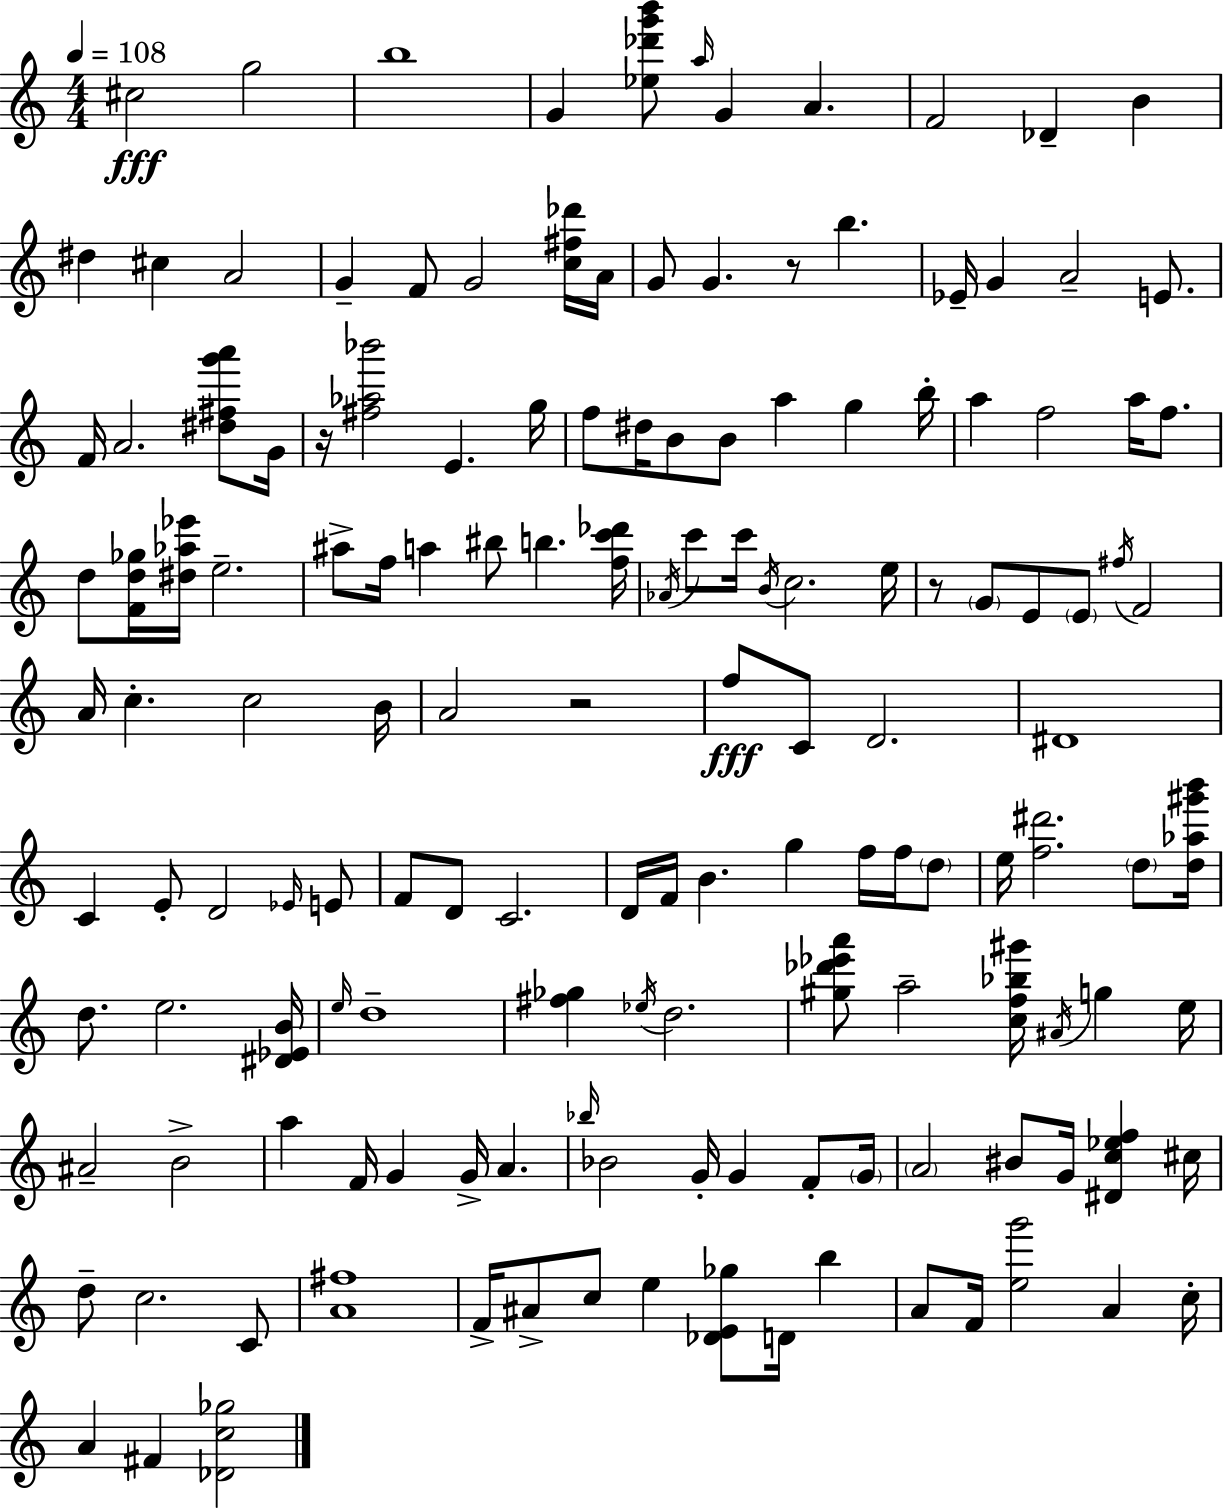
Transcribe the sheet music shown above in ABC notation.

X:1
T:
M:4/4
L:1/8
Q:1/4=108
K:C
!fff!^c4 g4 | b8 | G2 [_e_d'g'b'] {a/2} G2 A3 | F4 !tenuto!_D2 B2 |
^d2 ^c2 A4 | !tenuto!G2 F G4 [c^f_d']/2 A/2 | G G3 z b3 | !tenuto!_E/2 G2 !tenuto!A4 =E3/2 |
F/2 A6 [^d^fg'a'] G/2 | z/2 [^f_a_b']4 E3 g/2 | f ^d/2 B B a2 g2 .b/2 | a2 f4 a/2 f3/2 |
d [Fd_g]/2 [^d_a_e']/2 !tenuto!=e6 | !accent!^a f/2 =a2 ^b =b3 [fc'_d']/2 | {/_A/2} c' c'/2 {/B/2} c6 e/2 | z G E E {/^f/2} =F4 |
A/2 .c3 c4 B/2 | A4 z4 | !fff!f C D6 | ^D8 |
C2 .E D4 {_E/2} =E | F D C6 | D/2 F/2 B3 g2 f/2 f/2 d | e/2 [f^d']6 =d [=d_a^g'b']/2 |
d3/2 e6 [^D_EB]/2 | {e/2} !tenuto!d8 | [^f_g]2 {/_e/2} d6 | [^g_d'_e'a'] !tenuto!a4 [cf_b^g']/2 {/^A/2} =g2 =e/2 |
!tenuto!^A4 !accent!B4 | a2 F/2 G2 !accent!G/2 A3 | {_b/2} _B4 .G/2 G2 .F G/2 | A4 ^B G/2 [^Dc_ef]2 ^c/2 |
!tenuto!d c6 C | [A^f]8 | !accent!F/2 !accent!^A c e2 [_DE_g] =D/2 b2 | A F/2 [eg']4 A2 .c/2 |
A2 ^F2 [_Dc_g]4 |]